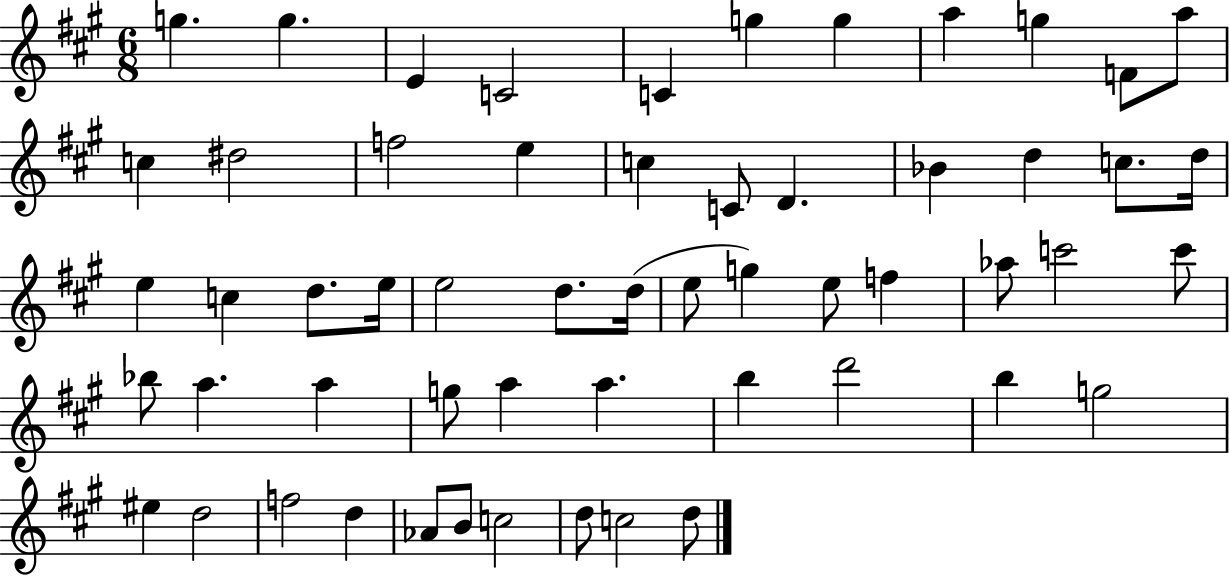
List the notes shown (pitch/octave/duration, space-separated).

G5/q. G5/q. E4/q C4/h C4/q G5/q G5/q A5/q G5/q F4/e A5/e C5/q D#5/h F5/h E5/q C5/q C4/e D4/q. Bb4/q D5/q C5/e. D5/s E5/q C5/q D5/e. E5/s E5/h D5/e. D5/s E5/e G5/q E5/e F5/q Ab5/e C6/h C6/e Bb5/e A5/q. A5/q G5/e A5/q A5/q. B5/q D6/h B5/q G5/h E#5/q D5/h F5/h D5/q Ab4/e B4/e C5/h D5/e C5/h D5/e